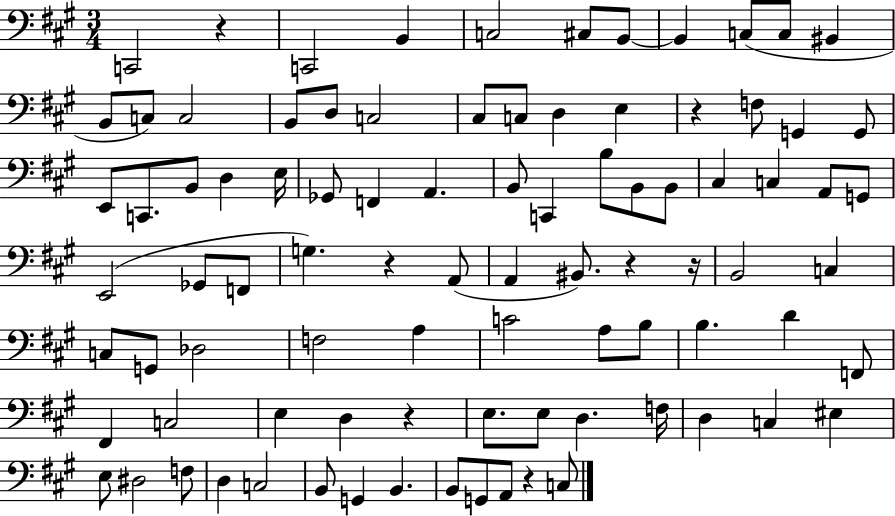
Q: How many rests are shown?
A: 7